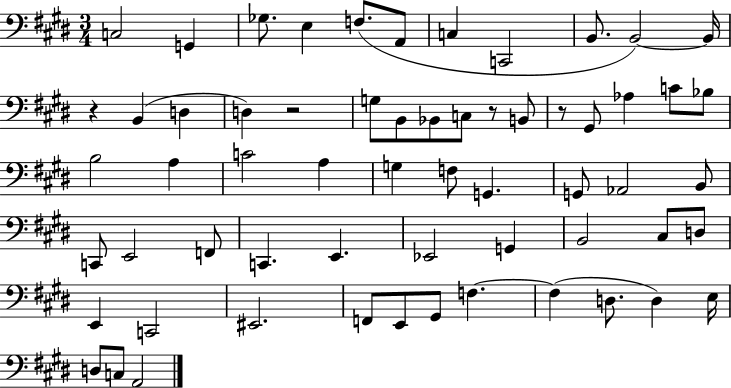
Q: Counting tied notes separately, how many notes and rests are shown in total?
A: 61